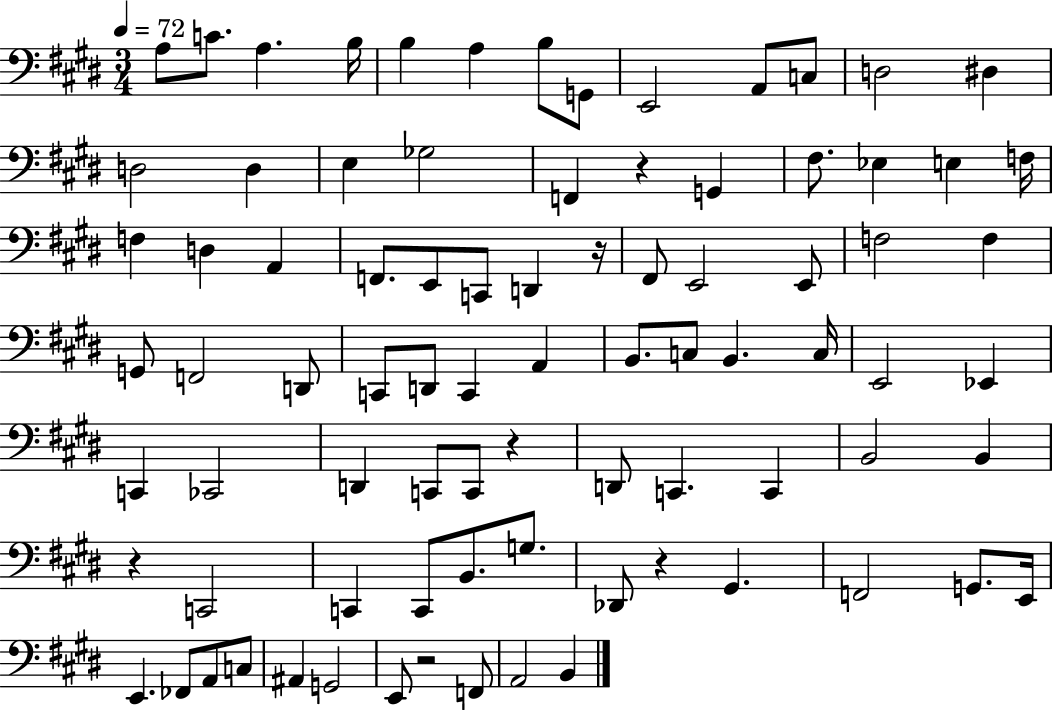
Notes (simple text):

A3/e C4/e. A3/q. B3/s B3/q A3/q B3/e G2/e E2/h A2/e C3/e D3/h D#3/q D3/h D3/q E3/q Gb3/h F2/q R/q G2/q F#3/e. Eb3/q E3/q F3/s F3/q D3/q A2/q F2/e. E2/e C2/e D2/q R/s F#2/e E2/h E2/e F3/h F3/q G2/e F2/h D2/e C2/e D2/e C2/q A2/q B2/e. C3/e B2/q. C3/s E2/h Eb2/q C2/q Cb2/h D2/q C2/e C2/e R/q D2/e C2/q. C2/q B2/h B2/q R/q C2/h C2/q C2/e B2/e. G3/e. Db2/e R/q G#2/q. F2/h G2/e. E2/s E2/q. Fb2/e A2/e C3/e A#2/q G2/h E2/e R/h F2/e A2/h B2/q